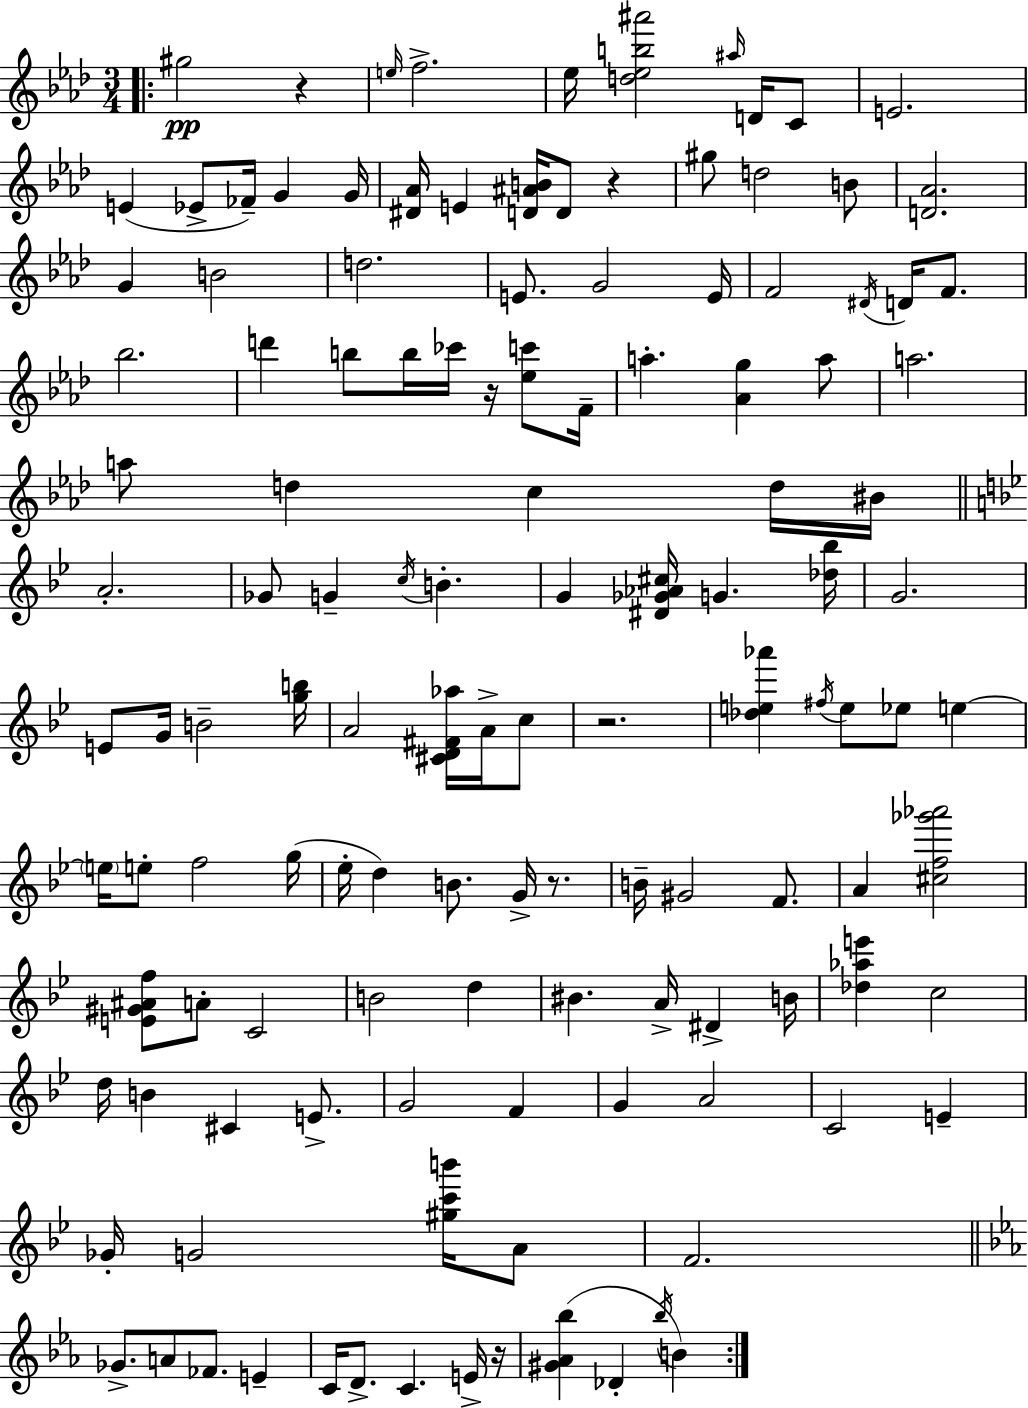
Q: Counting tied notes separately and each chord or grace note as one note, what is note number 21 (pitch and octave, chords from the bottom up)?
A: B4